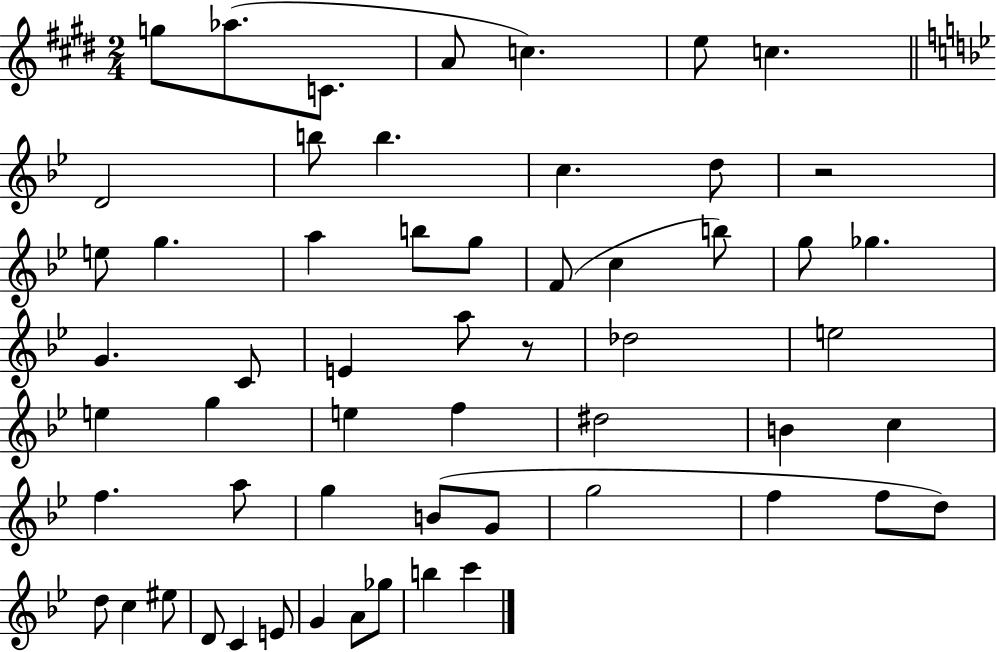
X:1
T:
M:2/4
L:1/8
K:E
=g (_a3/2 =C3/2 | A =c3) | e =c3 ||
K:Gm
D4 | =b =b3 | c3 d | z4 |
=e g3 | a2 =b g | (F c2 =b) | g _g3 |
G3 C | =E2 a z | _d4 | =e4 |
=e2 g2 | =e2 f2 | ^d4 | =B2 c2 |
f3 a | g2 (=B G | g4 | f2 f d) |
d c2 ^e | D C2 =E | G2 A _g | =b2 c'2 |]